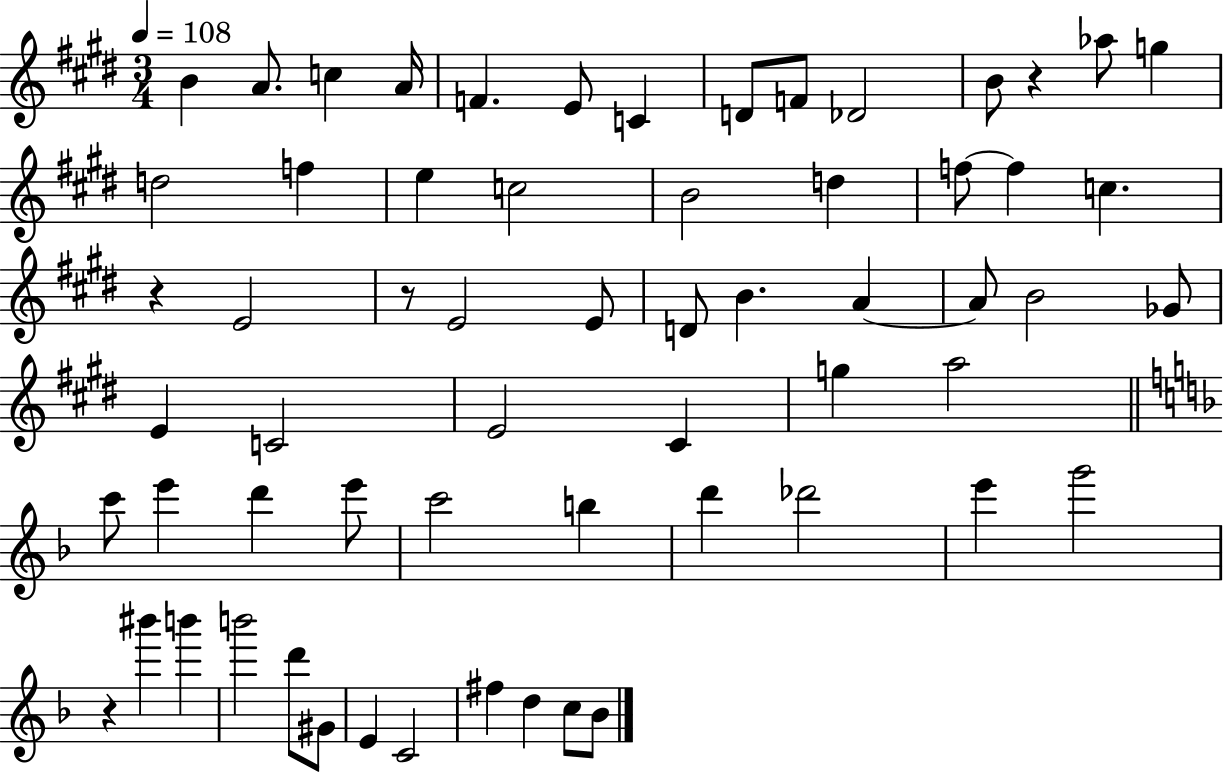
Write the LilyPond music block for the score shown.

{
  \clef treble
  \numericTimeSignature
  \time 3/4
  \key e \major
  \tempo 4 = 108
  b'4 a'8. c''4 a'16 | f'4. e'8 c'4 | d'8 f'8 des'2 | b'8 r4 aes''8 g''4 | \break d''2 f''4 | e''4 c''2 | b'2 d''4 | f''8~ f''4 c''4. | \break r4 e'2 | r8 e'2 e'8 | d'8 b'4. a'4~ | a'8 b'2 ges'8 | \break e'4 c'2 | e'2 cis'4 | g''4 a''2 | \bar "||" \break \key d \minor c'''8 e'''4 d'''4 e'''8 | c'''2 b''4 | d'''4 des'''2 | e'''4 g'''2 | \break r4 bis'''4 b'''4 | b'''2 d'''8 gis'8 | e'4 c'2 | fis''4 d''4 c''8 bes'8 | \break \bar "|."
}